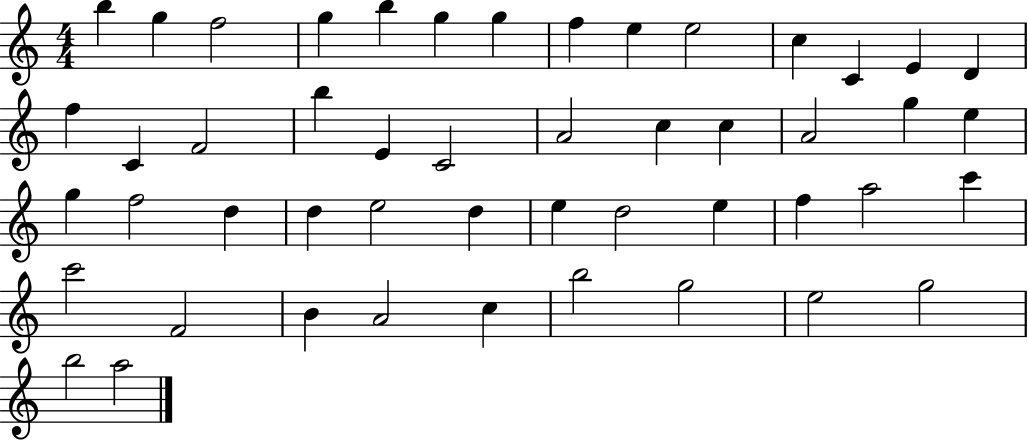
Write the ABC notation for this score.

X:1
T:
M:4/4
L:1/8
K:C
b2 g2 f4 | g2 b2 g2 g2 | f2 e2 e4 | c2 C2 E2 D2 |
f2 C2 F4 | b2 E2 C4 | A4 c2 c2 | A4 g2 e2 |
g2 f4 d2 | d2 e4 d2 | e2 d4 e2 | f2 a4 c'2 |
c'4 F4 | B2 A4 c2 | b4 g4 | e4 g4 |
b4 a4 |]